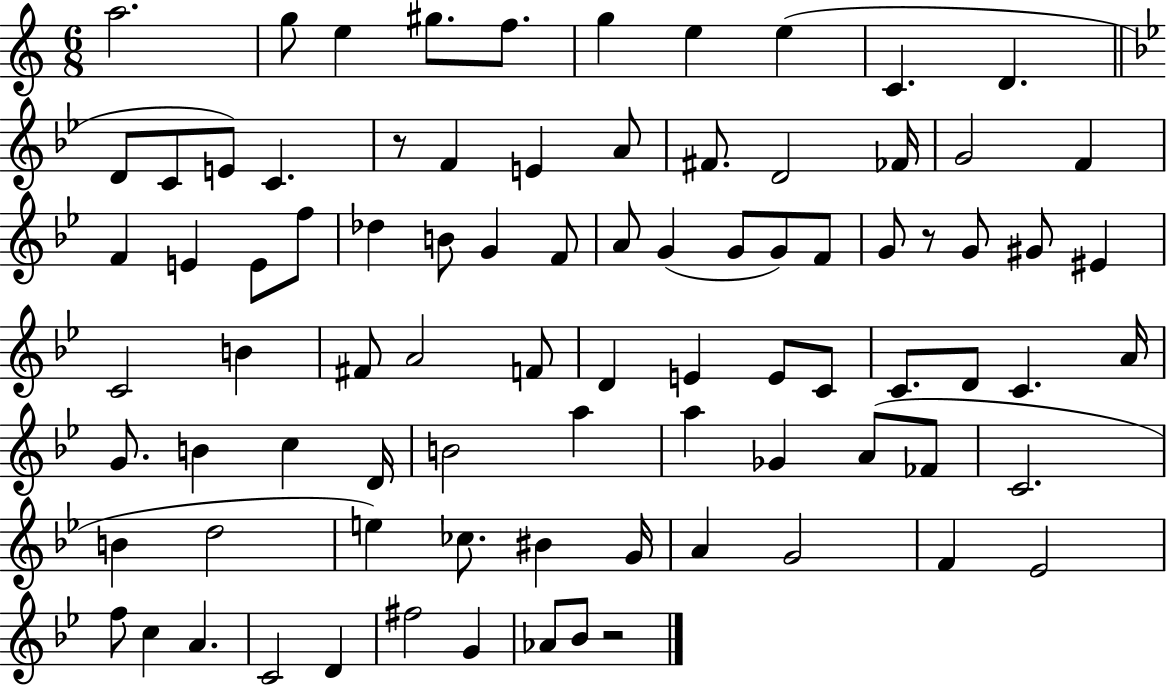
{
  \clef treble
  \numericTimeSignature
  \time 6/8
  \key c \major
  a''2. | g''8 e''4 gis''8. f''8. | g''4 e''4 e''4( | c'4. d'4. | \break \bar "||" \break \key g \minor d'8 c'8 e'8) c'4. | r8 f'4 e'4 a'8 | fis'8. d'2 fes'16 | g'2 f'4 | \break f'4 e'4 e'8 f''8 | des''4 b'8 g'4 f'8 | a'8 g'4( g'8 g'8) f'8 | g'8 r8 g'8 gis'8 eis'4 | \break c'2 b'4 | fis'8 a'2 f'8 | d'4 e'4 e'8 c'8 | c'8. d'8 c'4. a'16 | \break g'8. b'4 c''4 d'16 | b'2 a''4 | a''4 ges'4 a'8( fes'8 | c'2. | \break b'4 d''2 | e''4) ces''8. bis'4 g'16 | a'4 g'2 | f'4 ees'2 | \break f''8 c''4 a'4. | c'2 d'4 | fis''2 g'4 | aes'8 bes'8 r2 | \break \bar "|."
}